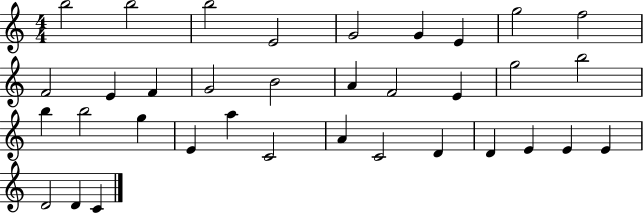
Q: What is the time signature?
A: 4/4